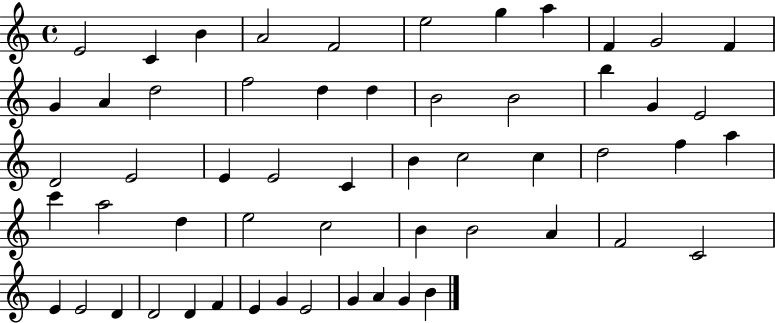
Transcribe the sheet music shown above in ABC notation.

X:1
T:
M:C
L:1/8
K:C
E4 C2 B2 | A4 F4 | e4 g2 a2 | F2 G4 F2 |
G2 A2 d4 | f4 d2 d2 | B4 B4 | b2 G2 E4 |
D4 E4 | E2 E4 C2 | B2 c4 c2 | d4 f2 a2 |
c'2 a4 d2 | e4 c4 | B2 B4 A2 | F4 C4 |
E2 E4 D2 | D4 D2 F2 | E2 G2 E4 | G2 A2 G2 B2 |]